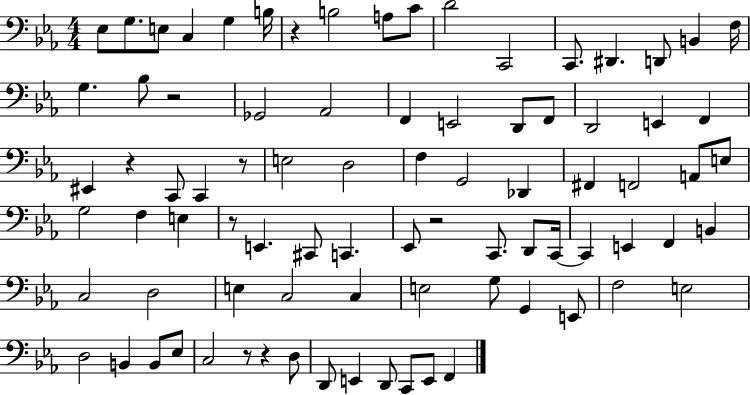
{
  \clef bass
  \numericTimeSignature
  \time 4/4
  \key ees \major
  ees8 g8. e8 c4 g4 b16 | r4 b2 a8 c'8 | d'2 c,2 | c,8. dis,4. d,8 b,4 f16 | \break g4. bes8 r2 | ges,2 aes,2 | f,4 e,2 d,8 f,8 | d,2 e,4 f,4 | \break eis,4 r4 c,8 c,4 r8 | e2 d2 | f4 g,2 des,4 | fis,4 f,2 a,8 e8 | \break g2 f4 e4 | r8 e,4. cis,8 c,4. | ees,8 r2 c,8. d,8 c,16~ | c,4 e,4 f,4 b,4 | \break c2 d2 | e4 c2 c4 | e2 g8 g,4 e,8 | f2 e2 | \break d2 b,4 b,8 ees8 | c2 r8 r4 d8 | d,8 e,4 d,8 c,8 e,8 f,4 | \bar "|."
}